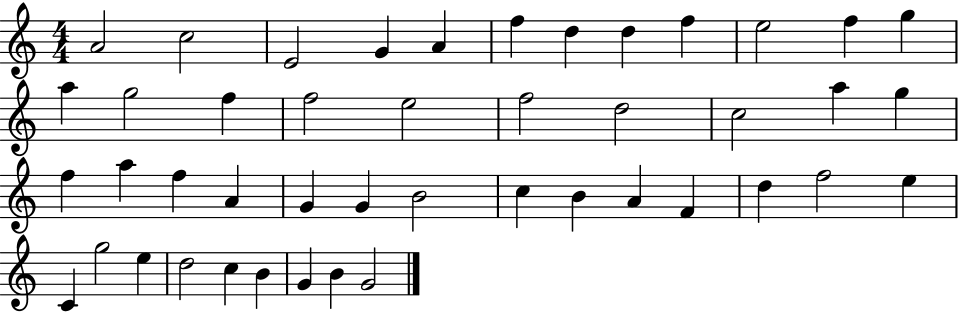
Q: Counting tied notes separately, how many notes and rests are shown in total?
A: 45